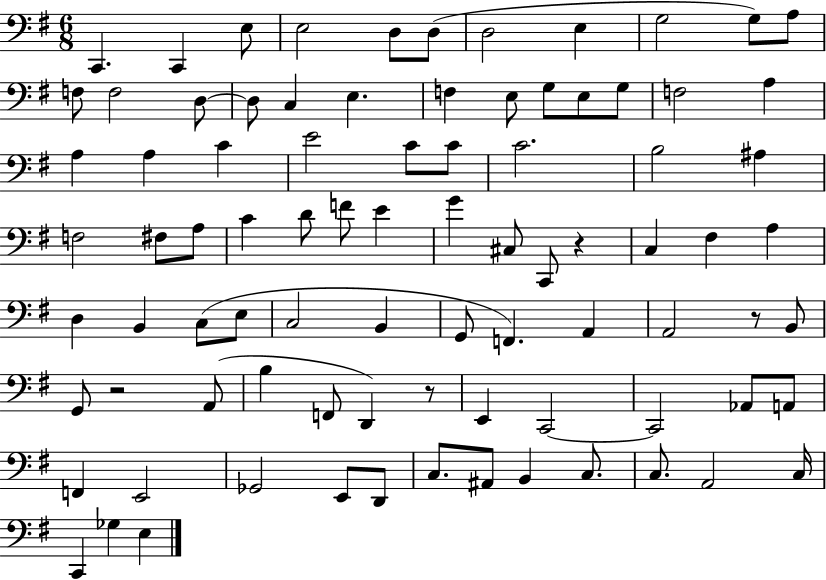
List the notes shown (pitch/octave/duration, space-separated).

C2/q. C2/q E3/e E3/h D3/e D3/e D3/h E3/q G3/h G3/e A3/e F3/e F3/h D3/e D3/e C3/q E3/q. F3/q E3/e G3/e E3/e G3/e F3/h A3/q A3/q A3/q C4/q E4/h C4/e C4/e C4/h. B3/h A#3/q F3/h F#3/e A3/e C4/q D4/e F4/e E4/q G4/q C#3/e C2/e R/q C3/q F#3/q A3/q D3/q B2/q C3/e E3/e C3/h B2/q G2/e F2/q. A2/q A2/h R/e B2/e G2/e R/h A2/e B3/q F2/e D2/q R/e E2/q C2/h C2/h Ab2/e A2/e F2/q E2/h Gb2/h E2/e D2/e C3/e. A#2/e B2/q C3/e. C3/e. A2/h C3/s C2/q Gb3/q E3/q